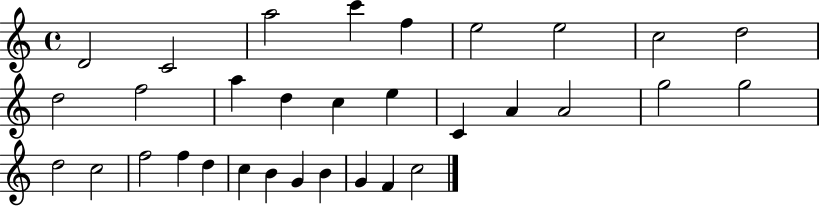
{
  \clef treble
  \time 4/4
  \defaultTimeSignature
  \key c \major
  d'2 c'2 | a''2 c'''4 f''4 | e''2 e''2 | c''2 d''2 | \break d''2 f''2 | a''4 d''4 c''4 e''4 | c'4 a'4 a'2 | g''2 g''2 | \break d''2 c''2 | f''2 f''4 d''4 | c''4 b'4 g'4 b'4 | g'4 f'4 c''2 | \break \bar "|."
}